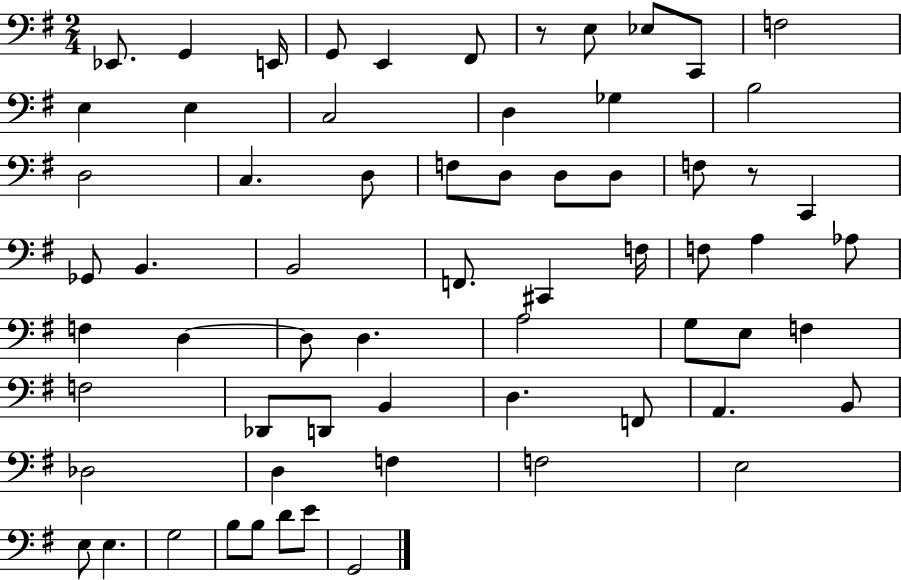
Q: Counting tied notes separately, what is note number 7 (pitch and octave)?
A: E3